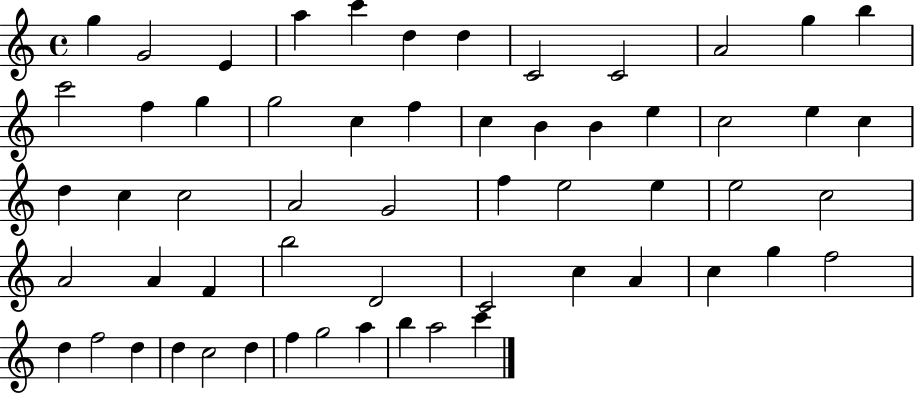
G5/q G4/h E4/q A5/q C6/q D5/q D5/q C4/h C4/h A4/h G5/q B5/q C6/h F5/q G5/q G5/h C5/q F5/q C5/q B4/q B4/q E5/q C5/h E5/q C5/q D5/q C5/q C5/h A4/h G4/h F5/q E5/h E5/q E5/h C5/h A4/h A4/q F4/q B5/h D4/h C4/h C5/q A4/q C5/q G5/q F5/h D5/q F5/h D5/q D5/q C5/h D5/q F5/q G5/h A5/q B5/q A5/h C6/q